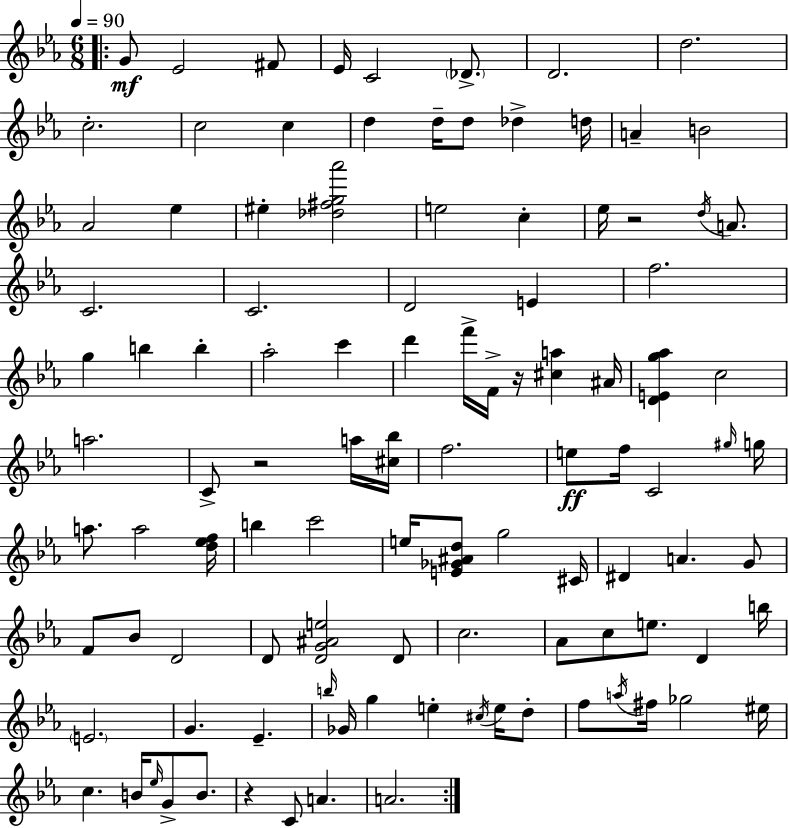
{
  \clef treble
  \numericTimeSignature
  \time 6/8
  \key ees \major
  \tempo 4 = 90
  \repeat volta 2 { \bar ".|:" g'8\mf ees'2 fis'8 | ees'16 c'2 \parenthesize des'8.-> | d'2. | d''2. | \break c''2.-. | c''2 c''4 | d''4 d''16-- d''8 des''4-> d''16 | a'4-- b'2 | \break aes'2 ees''4 | eis''4-. <des'' fis'' g'' aes'''>2 | e''2 c''4-. | ees''16 r2 \acciaccatura { d''16 } a'8. | \break c'2. | c'2. | d'2 e'4 | f''2. | \break g''4 b''4 b''4-. | aes''2-. c'''4 | d'''4 f'''16-> f'16-> r16 <cis'' a''>4 ais'16 | <d' e' g'' aes''>4 c''2 | \break a''2. | c'8-> r2 a''16 <cis'' bes''>16 | f''2. | e''8\ff f''16 c'2 \grace { gis''16 } g''16 | \break a''8. a''2 <d'' ees'' f''>16 | b''4 c'''2 | e''16 <e' ges' ais' d''>8 g''2 cis'16 | dis'4 a'4. g'8 | \break f'8 bes'8 d'2 | d'8 <d' g' ais' e''>2 d'8 | c''2. | aes'8 c''8 e''8. d'4 b''16 | \break \parenthesize e'2. | g'4. ees'4.-- | \grace { b''16 } ges'16 g''4 e''4-. \acciaccatura { cis''16 } e''16 d''8-. | f''8 \acciaccatura { a''16 } fis''16 ges''2 eis''16 | \break c''4. b'16 \grace { ees''16 } g'8-> b'8. | r4 c'8 a'4. | a'2. | }
}